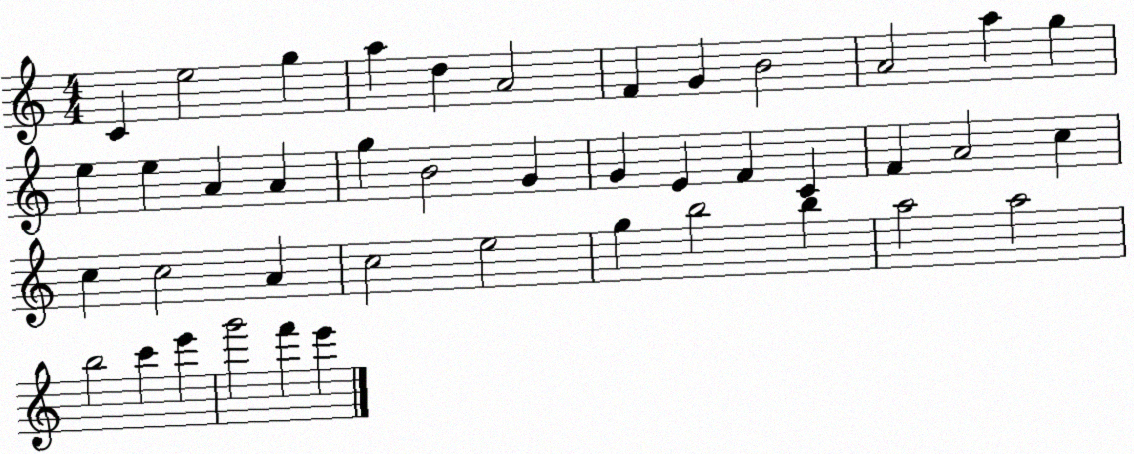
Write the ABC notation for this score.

X:1
T:
M:4/4
L:1/8
K:C
C2 e4 g2 | a2 d2 A4 | F2 G2 B4 | A4 a2 g2 |
e2 e2 A2 A2 | g2 B4 G2 | G2 E2 F2 C2 | F2 A4 c2 |
c2 c4 A2 | c4 e4 | g2 b4 b2 | a4 a4 |
b4 c'2 e'2 | g'4 f'2 e'2 |]